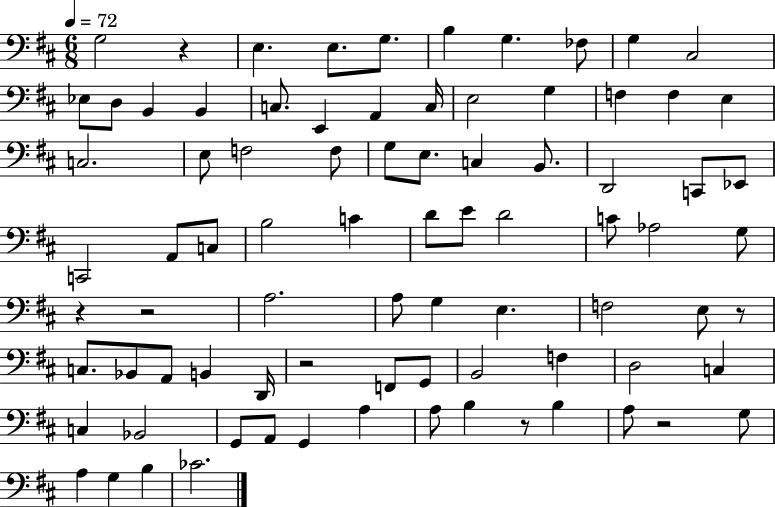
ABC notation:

X:1
T:
M:6/8
L:1/8
Q:1/4=72
K:D clef=bass
G,4 z2 | E,3 E,3/2 G,3/2 | B,2 G,3 _F, | G,2 C,4 |
_E, D, B,,2 B,,2 | =C,3/2 E,,2 A,,2 =C,/2 | E,4 G,2 | =F,2 =F,2 E,2 |
=C,6 | E, =F,4 =F, | G, E,3/2 =C,2 B,,3/2 | D,,4 =C,, _E,, |
=C,,4 A,, =C, | B,4 =C2 | D E D4 | =C _A,4 G, |
z2 z4 | A,6 | A, G,2 E,3 | =F,4 E, z |
=C,3/2 _B,, A,, =B,,2 D,,/2 | z4 =F,, G,, | B,,4 =F,2 | D,4 =C,2 |
=C,2 _B,,4 | G,, A,, G,,2 A,2 | A, B,2 z B,2 | A, z4 G, |
A,2 G,2 B,2 | _C6 |]